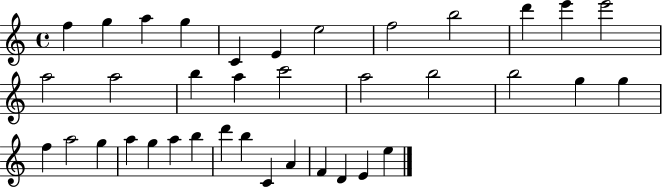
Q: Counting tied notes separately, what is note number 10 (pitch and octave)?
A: D6